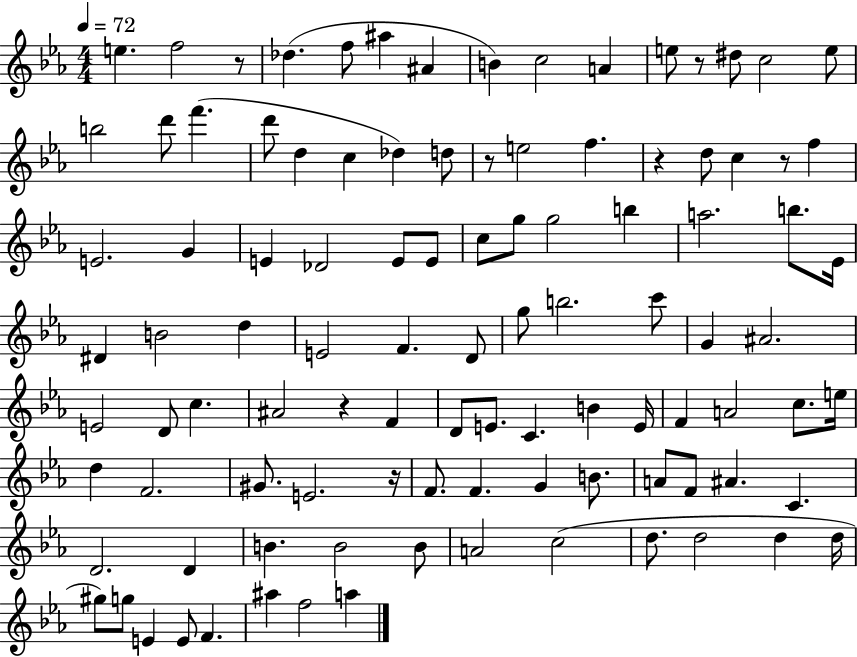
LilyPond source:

{
  \clef treble
  \numericTimeSignature
  \time 4/4
  \key ees \major
  \tempo 4 = 72
  e''4. f''2 r8 | des''4.( f''8 ais''4 ais'4 | b'4) c''2 a'4 | e''8 r8 dis''8 c''2 e''8 | \break b''2 d'''8 f'''4.( | d'''8 d''4 c''4 des''4) d''8 | r8 e''2 f''4. | r4 d''8 c''4 r8 f''4 | \break e'2. g'4 | e'4 des'2 e'8 e'8 | c''8 g''8 g''2 b''4 | a''2. b''8. ees'16 | \break dis'4 b'2 d''4 | e'2 f'4. d'8 | g''8 b''2. c'''8 | g'4 ais'2. | \break e'2 d'8 c''4. | ais'2 r4 f'4 | d'8 e'8. c'4. b'4 e'16 | f'4 a'2 c''8. e''16 | \break d''4 f'2. | gis'8. e'2. r16 | f'8. f'4. g'4 b'8. | a'8 f'8 ais'4. c'4. | \break d'2. d'4 | b'4. b'2 b'8 | a'2 c''2( | d''8. d''2 d''4 d''16 | \break gis''8) g''8 e'4 e'8 f'4. | ais''4 f''2 a''4 | \bar "|."
}